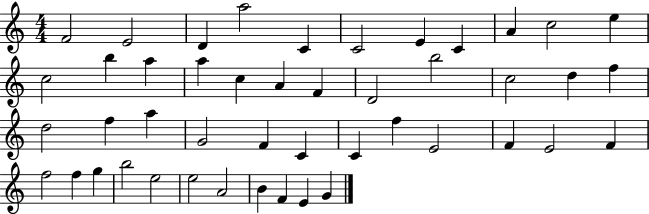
F4/h E4/h D4/q A5/h C4/q C4/h E4/q C4/q A4/q C5/h E5/q C5/h B5/q A5/q A5/q C5/q A4/q F4/q D4/h B5/h C5/h D5/q F5/q D5/h F5/q A5/q G4/h F4/q C4/q C4/q F5/q E4/h F4/q E4/h F4/q F5/h F5/q G5/q B5/h E5/h E5/h A4/h B4/q F4/q E4/q G4/q